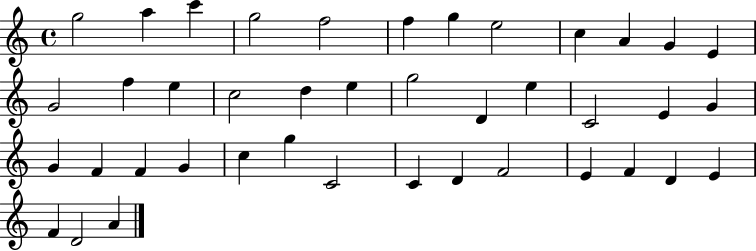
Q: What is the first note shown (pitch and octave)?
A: G5